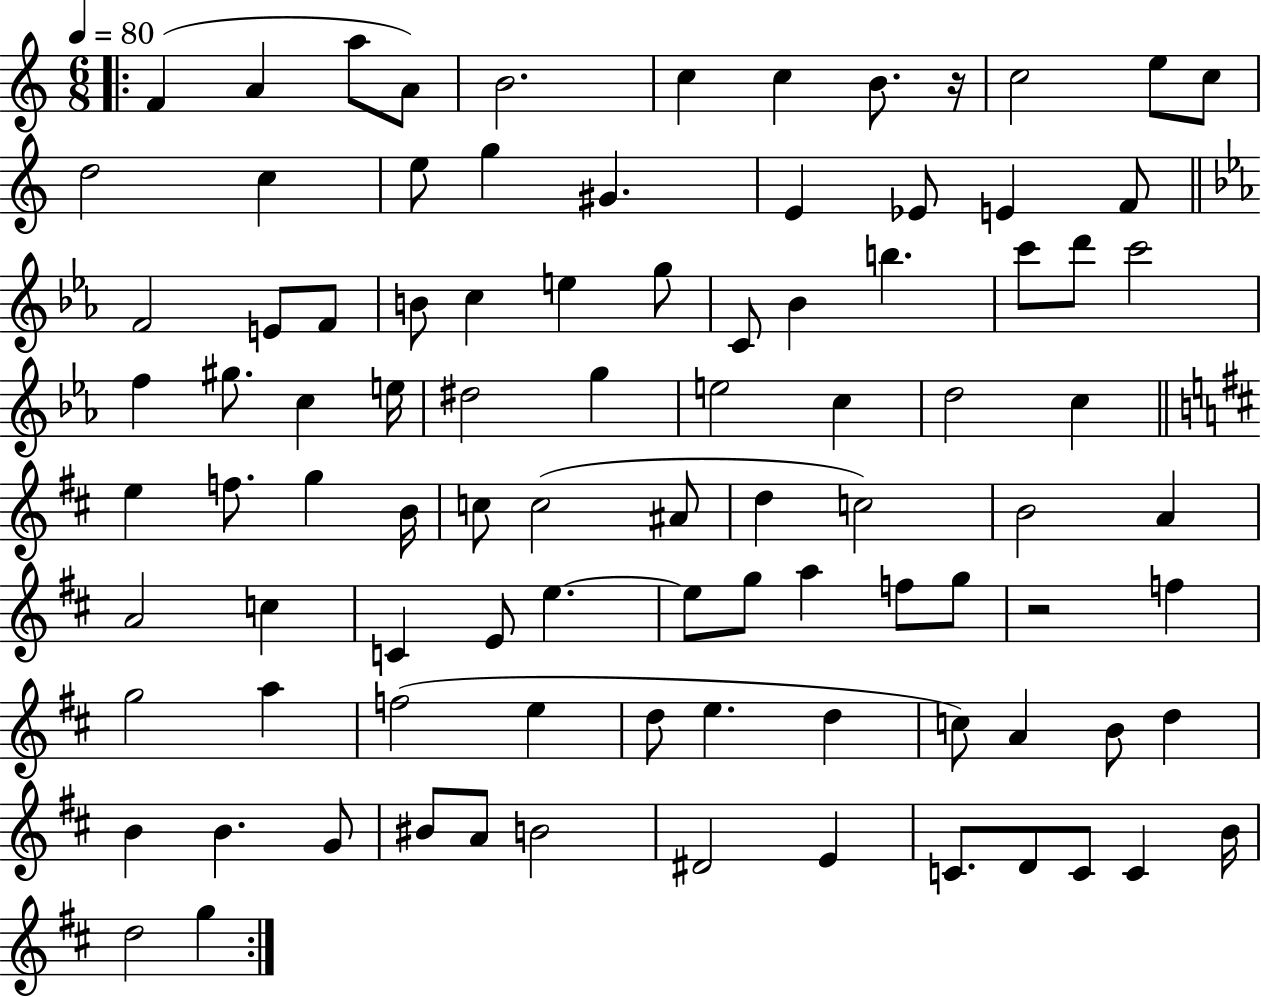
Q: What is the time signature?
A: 6/8